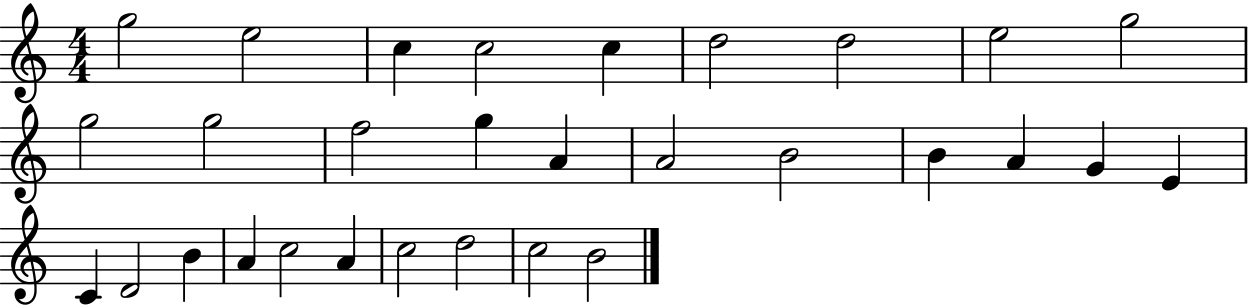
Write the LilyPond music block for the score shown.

{
  \clef treble
  \numericTimeSignature
  \time 4/4
  \key c \major
  g''2 e''2 | c''4 c''2 c''4 | d''2 d''2 | e''2 g''2 | \break g''2 g''2 | f''2 g''4 a'4 | a'2 b'2 | b'4 a'4 g'4 e'4 | \break c'4 d'2 b'4 | a'4 c''2 a'4 | c''2 d''2 | c''2 b'2 | \break \bar "|."
}